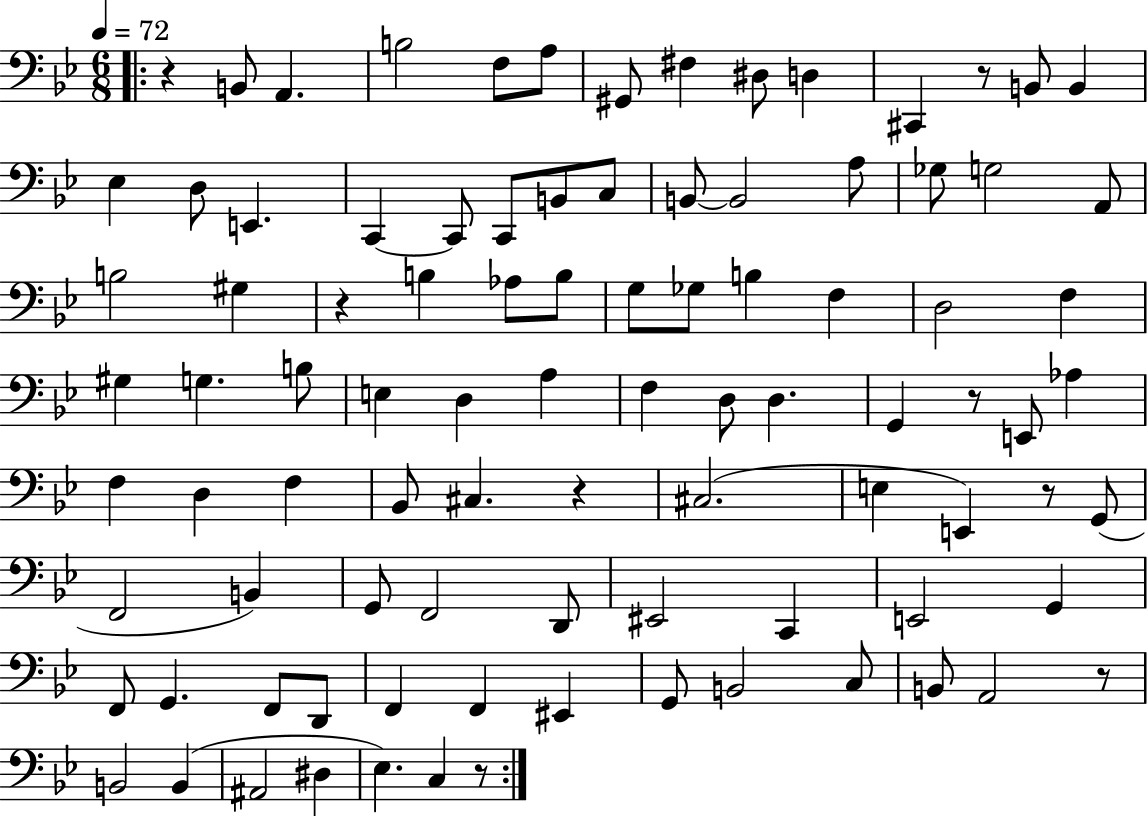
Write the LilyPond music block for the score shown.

{
  \clef bass
  \numericTimeSignature
  \time 6/8
  \key bes \major
  \tempo 4 = 72
  \repeat volta 2 { \bar ".|:" r4 b,8 a,4. | b2 f8 a8 | gis,8 fis4 dis8 d4 | cis,4 r8 b,8 b,4 | \break ees4 d8 e,4. | c,4~ c,8 c,8 b,8 c8 | b,8~ b,2 a8 | ges8 g2 a,8 | \break b2 gis4 | r4 b4 aes8 b8 | g8 ges8 b4 f4 | d2 f4 | \break gis4 g4. b8 | e4 d4 a4 | f4 d8 d4. | g,4 r8 e,8 aes4 | \break f4 d4 f4 | bes,8 cis4. r4 | cis2.( | e4 e,4) r8 g,8( | \break f,2 b,4) | g,8 f,2 d,8 | eis,2 c,4 | e,2 g,4 | \break f,8 g,4. f,8 d,8 | f,4 f,4 eis,4 | g,8 b,2 c8 | b,8 a,2 r8 | \break b,2 b,4( | ais,2 dis4 | ees4.) c4 r8 | }
}